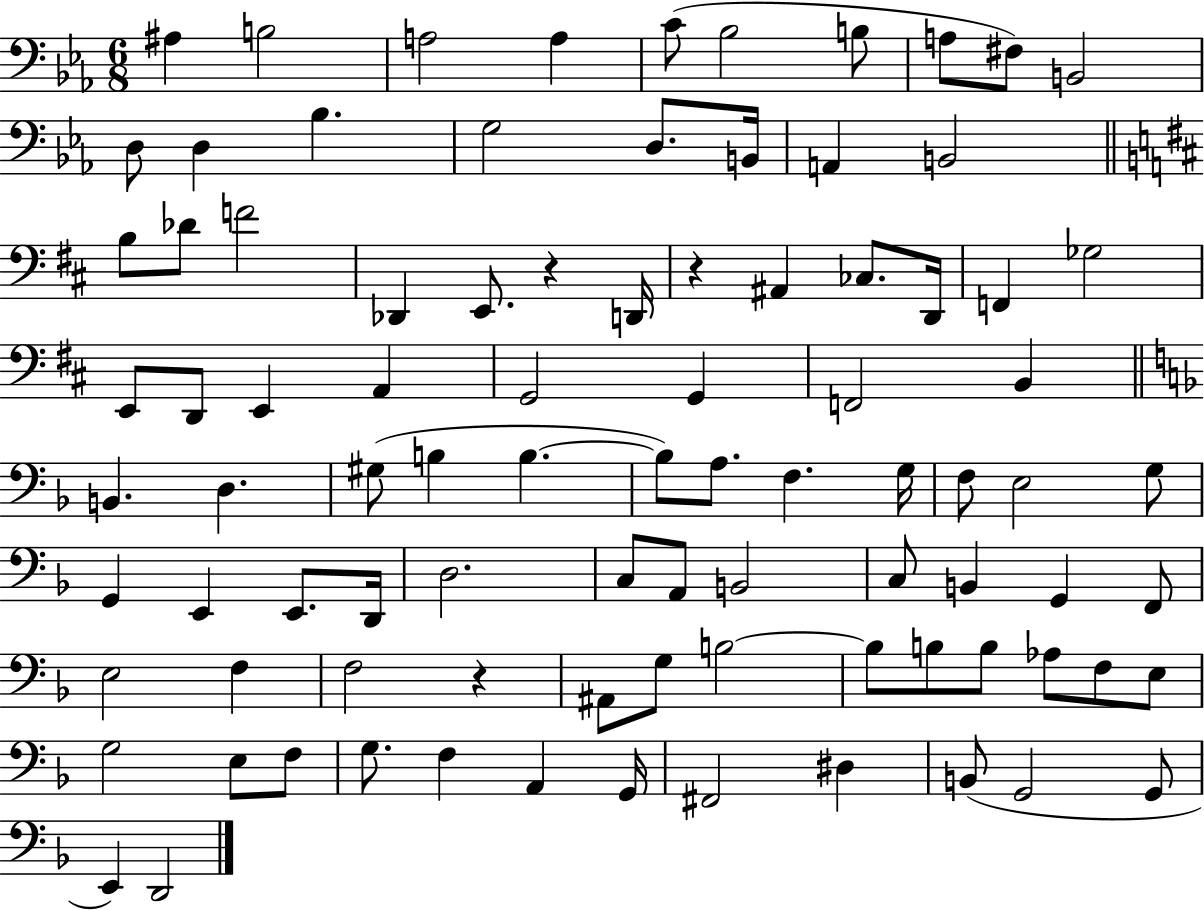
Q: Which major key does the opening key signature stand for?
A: Eb major